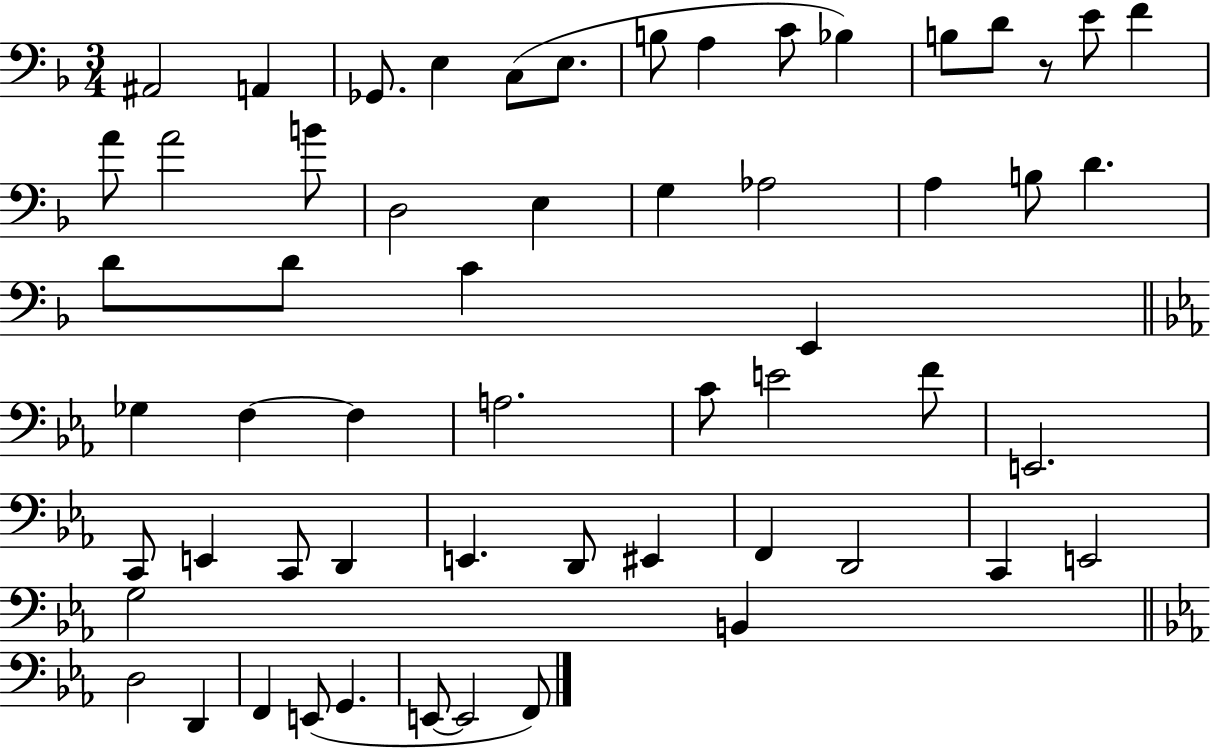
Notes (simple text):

A#2/h A2/q Gb2/e. E3/q C3/e E3/e. B3/e A3/q C4/e Bb3/q B3/e D4/e R/e E4/e F4/q A4/e A4/h B4/e D3/h E3/q G3/q Ab3/h A3/q B3/e D4/q. D4/e D4/e C4/q E2/q Gb3/q F3/q F3/q A3/h. C4/e E4/h F4/e E2/h. C2/e E2/q C2/e D2/q E2/q. D2/e E#2/q F2/q D2/h C2/q E2/h G3/h B2/q D3/h D2/q F2/q E2/e G2/q. E2/e E2/h F2/e